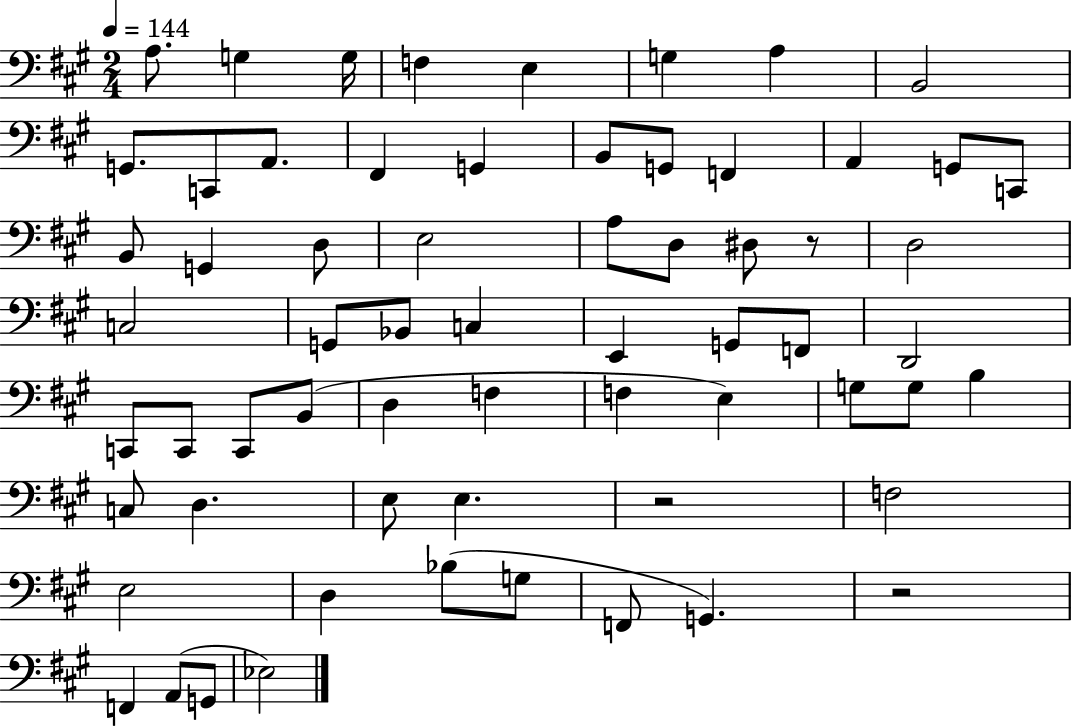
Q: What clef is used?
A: bass